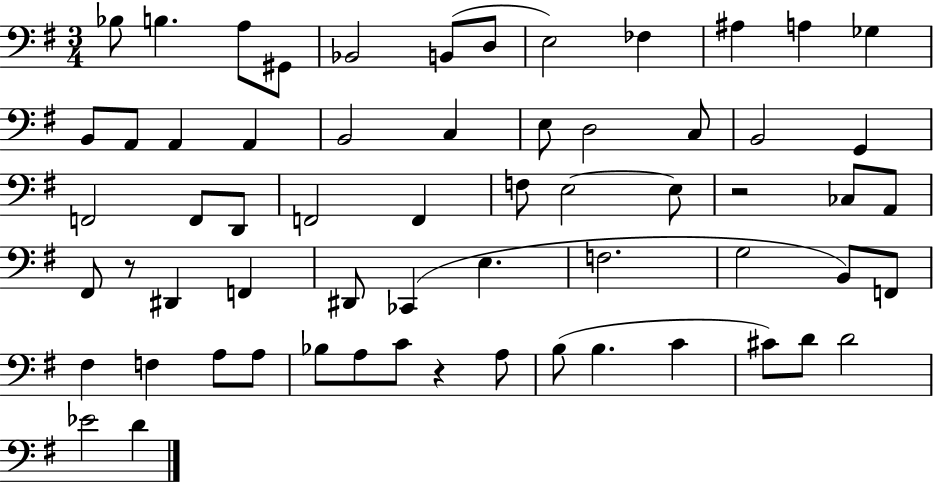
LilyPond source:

{
  \clef bass
  \numericTimeSignature
  \time 3/4
  \key g \major
  bes8 b4. a8 gis,8 | bes,2 b,8( d8 | e2) fes4 | ais4 a4 ges4 | \break b,8 a,8 a,4 a,4 | b,2 c4 | e8 d2 c8 | b,2 g,4 | \break f,2 f,8 d,8 | f,2 f,4 | f8 e2~ e8 | r2 ces8 a,8 | \break fis,8 r8 dis,4 f,4 | dis,8 ces,4( e4. | f2. | g2 b,8) f,8 | \break fis4 f4 a8 a8 | bes8 a8 c'8 r4 a8 | b8( b4. c'4 | cis'8) d'8 d'2 | \break ees'2 d'4 | \bar "|."
}